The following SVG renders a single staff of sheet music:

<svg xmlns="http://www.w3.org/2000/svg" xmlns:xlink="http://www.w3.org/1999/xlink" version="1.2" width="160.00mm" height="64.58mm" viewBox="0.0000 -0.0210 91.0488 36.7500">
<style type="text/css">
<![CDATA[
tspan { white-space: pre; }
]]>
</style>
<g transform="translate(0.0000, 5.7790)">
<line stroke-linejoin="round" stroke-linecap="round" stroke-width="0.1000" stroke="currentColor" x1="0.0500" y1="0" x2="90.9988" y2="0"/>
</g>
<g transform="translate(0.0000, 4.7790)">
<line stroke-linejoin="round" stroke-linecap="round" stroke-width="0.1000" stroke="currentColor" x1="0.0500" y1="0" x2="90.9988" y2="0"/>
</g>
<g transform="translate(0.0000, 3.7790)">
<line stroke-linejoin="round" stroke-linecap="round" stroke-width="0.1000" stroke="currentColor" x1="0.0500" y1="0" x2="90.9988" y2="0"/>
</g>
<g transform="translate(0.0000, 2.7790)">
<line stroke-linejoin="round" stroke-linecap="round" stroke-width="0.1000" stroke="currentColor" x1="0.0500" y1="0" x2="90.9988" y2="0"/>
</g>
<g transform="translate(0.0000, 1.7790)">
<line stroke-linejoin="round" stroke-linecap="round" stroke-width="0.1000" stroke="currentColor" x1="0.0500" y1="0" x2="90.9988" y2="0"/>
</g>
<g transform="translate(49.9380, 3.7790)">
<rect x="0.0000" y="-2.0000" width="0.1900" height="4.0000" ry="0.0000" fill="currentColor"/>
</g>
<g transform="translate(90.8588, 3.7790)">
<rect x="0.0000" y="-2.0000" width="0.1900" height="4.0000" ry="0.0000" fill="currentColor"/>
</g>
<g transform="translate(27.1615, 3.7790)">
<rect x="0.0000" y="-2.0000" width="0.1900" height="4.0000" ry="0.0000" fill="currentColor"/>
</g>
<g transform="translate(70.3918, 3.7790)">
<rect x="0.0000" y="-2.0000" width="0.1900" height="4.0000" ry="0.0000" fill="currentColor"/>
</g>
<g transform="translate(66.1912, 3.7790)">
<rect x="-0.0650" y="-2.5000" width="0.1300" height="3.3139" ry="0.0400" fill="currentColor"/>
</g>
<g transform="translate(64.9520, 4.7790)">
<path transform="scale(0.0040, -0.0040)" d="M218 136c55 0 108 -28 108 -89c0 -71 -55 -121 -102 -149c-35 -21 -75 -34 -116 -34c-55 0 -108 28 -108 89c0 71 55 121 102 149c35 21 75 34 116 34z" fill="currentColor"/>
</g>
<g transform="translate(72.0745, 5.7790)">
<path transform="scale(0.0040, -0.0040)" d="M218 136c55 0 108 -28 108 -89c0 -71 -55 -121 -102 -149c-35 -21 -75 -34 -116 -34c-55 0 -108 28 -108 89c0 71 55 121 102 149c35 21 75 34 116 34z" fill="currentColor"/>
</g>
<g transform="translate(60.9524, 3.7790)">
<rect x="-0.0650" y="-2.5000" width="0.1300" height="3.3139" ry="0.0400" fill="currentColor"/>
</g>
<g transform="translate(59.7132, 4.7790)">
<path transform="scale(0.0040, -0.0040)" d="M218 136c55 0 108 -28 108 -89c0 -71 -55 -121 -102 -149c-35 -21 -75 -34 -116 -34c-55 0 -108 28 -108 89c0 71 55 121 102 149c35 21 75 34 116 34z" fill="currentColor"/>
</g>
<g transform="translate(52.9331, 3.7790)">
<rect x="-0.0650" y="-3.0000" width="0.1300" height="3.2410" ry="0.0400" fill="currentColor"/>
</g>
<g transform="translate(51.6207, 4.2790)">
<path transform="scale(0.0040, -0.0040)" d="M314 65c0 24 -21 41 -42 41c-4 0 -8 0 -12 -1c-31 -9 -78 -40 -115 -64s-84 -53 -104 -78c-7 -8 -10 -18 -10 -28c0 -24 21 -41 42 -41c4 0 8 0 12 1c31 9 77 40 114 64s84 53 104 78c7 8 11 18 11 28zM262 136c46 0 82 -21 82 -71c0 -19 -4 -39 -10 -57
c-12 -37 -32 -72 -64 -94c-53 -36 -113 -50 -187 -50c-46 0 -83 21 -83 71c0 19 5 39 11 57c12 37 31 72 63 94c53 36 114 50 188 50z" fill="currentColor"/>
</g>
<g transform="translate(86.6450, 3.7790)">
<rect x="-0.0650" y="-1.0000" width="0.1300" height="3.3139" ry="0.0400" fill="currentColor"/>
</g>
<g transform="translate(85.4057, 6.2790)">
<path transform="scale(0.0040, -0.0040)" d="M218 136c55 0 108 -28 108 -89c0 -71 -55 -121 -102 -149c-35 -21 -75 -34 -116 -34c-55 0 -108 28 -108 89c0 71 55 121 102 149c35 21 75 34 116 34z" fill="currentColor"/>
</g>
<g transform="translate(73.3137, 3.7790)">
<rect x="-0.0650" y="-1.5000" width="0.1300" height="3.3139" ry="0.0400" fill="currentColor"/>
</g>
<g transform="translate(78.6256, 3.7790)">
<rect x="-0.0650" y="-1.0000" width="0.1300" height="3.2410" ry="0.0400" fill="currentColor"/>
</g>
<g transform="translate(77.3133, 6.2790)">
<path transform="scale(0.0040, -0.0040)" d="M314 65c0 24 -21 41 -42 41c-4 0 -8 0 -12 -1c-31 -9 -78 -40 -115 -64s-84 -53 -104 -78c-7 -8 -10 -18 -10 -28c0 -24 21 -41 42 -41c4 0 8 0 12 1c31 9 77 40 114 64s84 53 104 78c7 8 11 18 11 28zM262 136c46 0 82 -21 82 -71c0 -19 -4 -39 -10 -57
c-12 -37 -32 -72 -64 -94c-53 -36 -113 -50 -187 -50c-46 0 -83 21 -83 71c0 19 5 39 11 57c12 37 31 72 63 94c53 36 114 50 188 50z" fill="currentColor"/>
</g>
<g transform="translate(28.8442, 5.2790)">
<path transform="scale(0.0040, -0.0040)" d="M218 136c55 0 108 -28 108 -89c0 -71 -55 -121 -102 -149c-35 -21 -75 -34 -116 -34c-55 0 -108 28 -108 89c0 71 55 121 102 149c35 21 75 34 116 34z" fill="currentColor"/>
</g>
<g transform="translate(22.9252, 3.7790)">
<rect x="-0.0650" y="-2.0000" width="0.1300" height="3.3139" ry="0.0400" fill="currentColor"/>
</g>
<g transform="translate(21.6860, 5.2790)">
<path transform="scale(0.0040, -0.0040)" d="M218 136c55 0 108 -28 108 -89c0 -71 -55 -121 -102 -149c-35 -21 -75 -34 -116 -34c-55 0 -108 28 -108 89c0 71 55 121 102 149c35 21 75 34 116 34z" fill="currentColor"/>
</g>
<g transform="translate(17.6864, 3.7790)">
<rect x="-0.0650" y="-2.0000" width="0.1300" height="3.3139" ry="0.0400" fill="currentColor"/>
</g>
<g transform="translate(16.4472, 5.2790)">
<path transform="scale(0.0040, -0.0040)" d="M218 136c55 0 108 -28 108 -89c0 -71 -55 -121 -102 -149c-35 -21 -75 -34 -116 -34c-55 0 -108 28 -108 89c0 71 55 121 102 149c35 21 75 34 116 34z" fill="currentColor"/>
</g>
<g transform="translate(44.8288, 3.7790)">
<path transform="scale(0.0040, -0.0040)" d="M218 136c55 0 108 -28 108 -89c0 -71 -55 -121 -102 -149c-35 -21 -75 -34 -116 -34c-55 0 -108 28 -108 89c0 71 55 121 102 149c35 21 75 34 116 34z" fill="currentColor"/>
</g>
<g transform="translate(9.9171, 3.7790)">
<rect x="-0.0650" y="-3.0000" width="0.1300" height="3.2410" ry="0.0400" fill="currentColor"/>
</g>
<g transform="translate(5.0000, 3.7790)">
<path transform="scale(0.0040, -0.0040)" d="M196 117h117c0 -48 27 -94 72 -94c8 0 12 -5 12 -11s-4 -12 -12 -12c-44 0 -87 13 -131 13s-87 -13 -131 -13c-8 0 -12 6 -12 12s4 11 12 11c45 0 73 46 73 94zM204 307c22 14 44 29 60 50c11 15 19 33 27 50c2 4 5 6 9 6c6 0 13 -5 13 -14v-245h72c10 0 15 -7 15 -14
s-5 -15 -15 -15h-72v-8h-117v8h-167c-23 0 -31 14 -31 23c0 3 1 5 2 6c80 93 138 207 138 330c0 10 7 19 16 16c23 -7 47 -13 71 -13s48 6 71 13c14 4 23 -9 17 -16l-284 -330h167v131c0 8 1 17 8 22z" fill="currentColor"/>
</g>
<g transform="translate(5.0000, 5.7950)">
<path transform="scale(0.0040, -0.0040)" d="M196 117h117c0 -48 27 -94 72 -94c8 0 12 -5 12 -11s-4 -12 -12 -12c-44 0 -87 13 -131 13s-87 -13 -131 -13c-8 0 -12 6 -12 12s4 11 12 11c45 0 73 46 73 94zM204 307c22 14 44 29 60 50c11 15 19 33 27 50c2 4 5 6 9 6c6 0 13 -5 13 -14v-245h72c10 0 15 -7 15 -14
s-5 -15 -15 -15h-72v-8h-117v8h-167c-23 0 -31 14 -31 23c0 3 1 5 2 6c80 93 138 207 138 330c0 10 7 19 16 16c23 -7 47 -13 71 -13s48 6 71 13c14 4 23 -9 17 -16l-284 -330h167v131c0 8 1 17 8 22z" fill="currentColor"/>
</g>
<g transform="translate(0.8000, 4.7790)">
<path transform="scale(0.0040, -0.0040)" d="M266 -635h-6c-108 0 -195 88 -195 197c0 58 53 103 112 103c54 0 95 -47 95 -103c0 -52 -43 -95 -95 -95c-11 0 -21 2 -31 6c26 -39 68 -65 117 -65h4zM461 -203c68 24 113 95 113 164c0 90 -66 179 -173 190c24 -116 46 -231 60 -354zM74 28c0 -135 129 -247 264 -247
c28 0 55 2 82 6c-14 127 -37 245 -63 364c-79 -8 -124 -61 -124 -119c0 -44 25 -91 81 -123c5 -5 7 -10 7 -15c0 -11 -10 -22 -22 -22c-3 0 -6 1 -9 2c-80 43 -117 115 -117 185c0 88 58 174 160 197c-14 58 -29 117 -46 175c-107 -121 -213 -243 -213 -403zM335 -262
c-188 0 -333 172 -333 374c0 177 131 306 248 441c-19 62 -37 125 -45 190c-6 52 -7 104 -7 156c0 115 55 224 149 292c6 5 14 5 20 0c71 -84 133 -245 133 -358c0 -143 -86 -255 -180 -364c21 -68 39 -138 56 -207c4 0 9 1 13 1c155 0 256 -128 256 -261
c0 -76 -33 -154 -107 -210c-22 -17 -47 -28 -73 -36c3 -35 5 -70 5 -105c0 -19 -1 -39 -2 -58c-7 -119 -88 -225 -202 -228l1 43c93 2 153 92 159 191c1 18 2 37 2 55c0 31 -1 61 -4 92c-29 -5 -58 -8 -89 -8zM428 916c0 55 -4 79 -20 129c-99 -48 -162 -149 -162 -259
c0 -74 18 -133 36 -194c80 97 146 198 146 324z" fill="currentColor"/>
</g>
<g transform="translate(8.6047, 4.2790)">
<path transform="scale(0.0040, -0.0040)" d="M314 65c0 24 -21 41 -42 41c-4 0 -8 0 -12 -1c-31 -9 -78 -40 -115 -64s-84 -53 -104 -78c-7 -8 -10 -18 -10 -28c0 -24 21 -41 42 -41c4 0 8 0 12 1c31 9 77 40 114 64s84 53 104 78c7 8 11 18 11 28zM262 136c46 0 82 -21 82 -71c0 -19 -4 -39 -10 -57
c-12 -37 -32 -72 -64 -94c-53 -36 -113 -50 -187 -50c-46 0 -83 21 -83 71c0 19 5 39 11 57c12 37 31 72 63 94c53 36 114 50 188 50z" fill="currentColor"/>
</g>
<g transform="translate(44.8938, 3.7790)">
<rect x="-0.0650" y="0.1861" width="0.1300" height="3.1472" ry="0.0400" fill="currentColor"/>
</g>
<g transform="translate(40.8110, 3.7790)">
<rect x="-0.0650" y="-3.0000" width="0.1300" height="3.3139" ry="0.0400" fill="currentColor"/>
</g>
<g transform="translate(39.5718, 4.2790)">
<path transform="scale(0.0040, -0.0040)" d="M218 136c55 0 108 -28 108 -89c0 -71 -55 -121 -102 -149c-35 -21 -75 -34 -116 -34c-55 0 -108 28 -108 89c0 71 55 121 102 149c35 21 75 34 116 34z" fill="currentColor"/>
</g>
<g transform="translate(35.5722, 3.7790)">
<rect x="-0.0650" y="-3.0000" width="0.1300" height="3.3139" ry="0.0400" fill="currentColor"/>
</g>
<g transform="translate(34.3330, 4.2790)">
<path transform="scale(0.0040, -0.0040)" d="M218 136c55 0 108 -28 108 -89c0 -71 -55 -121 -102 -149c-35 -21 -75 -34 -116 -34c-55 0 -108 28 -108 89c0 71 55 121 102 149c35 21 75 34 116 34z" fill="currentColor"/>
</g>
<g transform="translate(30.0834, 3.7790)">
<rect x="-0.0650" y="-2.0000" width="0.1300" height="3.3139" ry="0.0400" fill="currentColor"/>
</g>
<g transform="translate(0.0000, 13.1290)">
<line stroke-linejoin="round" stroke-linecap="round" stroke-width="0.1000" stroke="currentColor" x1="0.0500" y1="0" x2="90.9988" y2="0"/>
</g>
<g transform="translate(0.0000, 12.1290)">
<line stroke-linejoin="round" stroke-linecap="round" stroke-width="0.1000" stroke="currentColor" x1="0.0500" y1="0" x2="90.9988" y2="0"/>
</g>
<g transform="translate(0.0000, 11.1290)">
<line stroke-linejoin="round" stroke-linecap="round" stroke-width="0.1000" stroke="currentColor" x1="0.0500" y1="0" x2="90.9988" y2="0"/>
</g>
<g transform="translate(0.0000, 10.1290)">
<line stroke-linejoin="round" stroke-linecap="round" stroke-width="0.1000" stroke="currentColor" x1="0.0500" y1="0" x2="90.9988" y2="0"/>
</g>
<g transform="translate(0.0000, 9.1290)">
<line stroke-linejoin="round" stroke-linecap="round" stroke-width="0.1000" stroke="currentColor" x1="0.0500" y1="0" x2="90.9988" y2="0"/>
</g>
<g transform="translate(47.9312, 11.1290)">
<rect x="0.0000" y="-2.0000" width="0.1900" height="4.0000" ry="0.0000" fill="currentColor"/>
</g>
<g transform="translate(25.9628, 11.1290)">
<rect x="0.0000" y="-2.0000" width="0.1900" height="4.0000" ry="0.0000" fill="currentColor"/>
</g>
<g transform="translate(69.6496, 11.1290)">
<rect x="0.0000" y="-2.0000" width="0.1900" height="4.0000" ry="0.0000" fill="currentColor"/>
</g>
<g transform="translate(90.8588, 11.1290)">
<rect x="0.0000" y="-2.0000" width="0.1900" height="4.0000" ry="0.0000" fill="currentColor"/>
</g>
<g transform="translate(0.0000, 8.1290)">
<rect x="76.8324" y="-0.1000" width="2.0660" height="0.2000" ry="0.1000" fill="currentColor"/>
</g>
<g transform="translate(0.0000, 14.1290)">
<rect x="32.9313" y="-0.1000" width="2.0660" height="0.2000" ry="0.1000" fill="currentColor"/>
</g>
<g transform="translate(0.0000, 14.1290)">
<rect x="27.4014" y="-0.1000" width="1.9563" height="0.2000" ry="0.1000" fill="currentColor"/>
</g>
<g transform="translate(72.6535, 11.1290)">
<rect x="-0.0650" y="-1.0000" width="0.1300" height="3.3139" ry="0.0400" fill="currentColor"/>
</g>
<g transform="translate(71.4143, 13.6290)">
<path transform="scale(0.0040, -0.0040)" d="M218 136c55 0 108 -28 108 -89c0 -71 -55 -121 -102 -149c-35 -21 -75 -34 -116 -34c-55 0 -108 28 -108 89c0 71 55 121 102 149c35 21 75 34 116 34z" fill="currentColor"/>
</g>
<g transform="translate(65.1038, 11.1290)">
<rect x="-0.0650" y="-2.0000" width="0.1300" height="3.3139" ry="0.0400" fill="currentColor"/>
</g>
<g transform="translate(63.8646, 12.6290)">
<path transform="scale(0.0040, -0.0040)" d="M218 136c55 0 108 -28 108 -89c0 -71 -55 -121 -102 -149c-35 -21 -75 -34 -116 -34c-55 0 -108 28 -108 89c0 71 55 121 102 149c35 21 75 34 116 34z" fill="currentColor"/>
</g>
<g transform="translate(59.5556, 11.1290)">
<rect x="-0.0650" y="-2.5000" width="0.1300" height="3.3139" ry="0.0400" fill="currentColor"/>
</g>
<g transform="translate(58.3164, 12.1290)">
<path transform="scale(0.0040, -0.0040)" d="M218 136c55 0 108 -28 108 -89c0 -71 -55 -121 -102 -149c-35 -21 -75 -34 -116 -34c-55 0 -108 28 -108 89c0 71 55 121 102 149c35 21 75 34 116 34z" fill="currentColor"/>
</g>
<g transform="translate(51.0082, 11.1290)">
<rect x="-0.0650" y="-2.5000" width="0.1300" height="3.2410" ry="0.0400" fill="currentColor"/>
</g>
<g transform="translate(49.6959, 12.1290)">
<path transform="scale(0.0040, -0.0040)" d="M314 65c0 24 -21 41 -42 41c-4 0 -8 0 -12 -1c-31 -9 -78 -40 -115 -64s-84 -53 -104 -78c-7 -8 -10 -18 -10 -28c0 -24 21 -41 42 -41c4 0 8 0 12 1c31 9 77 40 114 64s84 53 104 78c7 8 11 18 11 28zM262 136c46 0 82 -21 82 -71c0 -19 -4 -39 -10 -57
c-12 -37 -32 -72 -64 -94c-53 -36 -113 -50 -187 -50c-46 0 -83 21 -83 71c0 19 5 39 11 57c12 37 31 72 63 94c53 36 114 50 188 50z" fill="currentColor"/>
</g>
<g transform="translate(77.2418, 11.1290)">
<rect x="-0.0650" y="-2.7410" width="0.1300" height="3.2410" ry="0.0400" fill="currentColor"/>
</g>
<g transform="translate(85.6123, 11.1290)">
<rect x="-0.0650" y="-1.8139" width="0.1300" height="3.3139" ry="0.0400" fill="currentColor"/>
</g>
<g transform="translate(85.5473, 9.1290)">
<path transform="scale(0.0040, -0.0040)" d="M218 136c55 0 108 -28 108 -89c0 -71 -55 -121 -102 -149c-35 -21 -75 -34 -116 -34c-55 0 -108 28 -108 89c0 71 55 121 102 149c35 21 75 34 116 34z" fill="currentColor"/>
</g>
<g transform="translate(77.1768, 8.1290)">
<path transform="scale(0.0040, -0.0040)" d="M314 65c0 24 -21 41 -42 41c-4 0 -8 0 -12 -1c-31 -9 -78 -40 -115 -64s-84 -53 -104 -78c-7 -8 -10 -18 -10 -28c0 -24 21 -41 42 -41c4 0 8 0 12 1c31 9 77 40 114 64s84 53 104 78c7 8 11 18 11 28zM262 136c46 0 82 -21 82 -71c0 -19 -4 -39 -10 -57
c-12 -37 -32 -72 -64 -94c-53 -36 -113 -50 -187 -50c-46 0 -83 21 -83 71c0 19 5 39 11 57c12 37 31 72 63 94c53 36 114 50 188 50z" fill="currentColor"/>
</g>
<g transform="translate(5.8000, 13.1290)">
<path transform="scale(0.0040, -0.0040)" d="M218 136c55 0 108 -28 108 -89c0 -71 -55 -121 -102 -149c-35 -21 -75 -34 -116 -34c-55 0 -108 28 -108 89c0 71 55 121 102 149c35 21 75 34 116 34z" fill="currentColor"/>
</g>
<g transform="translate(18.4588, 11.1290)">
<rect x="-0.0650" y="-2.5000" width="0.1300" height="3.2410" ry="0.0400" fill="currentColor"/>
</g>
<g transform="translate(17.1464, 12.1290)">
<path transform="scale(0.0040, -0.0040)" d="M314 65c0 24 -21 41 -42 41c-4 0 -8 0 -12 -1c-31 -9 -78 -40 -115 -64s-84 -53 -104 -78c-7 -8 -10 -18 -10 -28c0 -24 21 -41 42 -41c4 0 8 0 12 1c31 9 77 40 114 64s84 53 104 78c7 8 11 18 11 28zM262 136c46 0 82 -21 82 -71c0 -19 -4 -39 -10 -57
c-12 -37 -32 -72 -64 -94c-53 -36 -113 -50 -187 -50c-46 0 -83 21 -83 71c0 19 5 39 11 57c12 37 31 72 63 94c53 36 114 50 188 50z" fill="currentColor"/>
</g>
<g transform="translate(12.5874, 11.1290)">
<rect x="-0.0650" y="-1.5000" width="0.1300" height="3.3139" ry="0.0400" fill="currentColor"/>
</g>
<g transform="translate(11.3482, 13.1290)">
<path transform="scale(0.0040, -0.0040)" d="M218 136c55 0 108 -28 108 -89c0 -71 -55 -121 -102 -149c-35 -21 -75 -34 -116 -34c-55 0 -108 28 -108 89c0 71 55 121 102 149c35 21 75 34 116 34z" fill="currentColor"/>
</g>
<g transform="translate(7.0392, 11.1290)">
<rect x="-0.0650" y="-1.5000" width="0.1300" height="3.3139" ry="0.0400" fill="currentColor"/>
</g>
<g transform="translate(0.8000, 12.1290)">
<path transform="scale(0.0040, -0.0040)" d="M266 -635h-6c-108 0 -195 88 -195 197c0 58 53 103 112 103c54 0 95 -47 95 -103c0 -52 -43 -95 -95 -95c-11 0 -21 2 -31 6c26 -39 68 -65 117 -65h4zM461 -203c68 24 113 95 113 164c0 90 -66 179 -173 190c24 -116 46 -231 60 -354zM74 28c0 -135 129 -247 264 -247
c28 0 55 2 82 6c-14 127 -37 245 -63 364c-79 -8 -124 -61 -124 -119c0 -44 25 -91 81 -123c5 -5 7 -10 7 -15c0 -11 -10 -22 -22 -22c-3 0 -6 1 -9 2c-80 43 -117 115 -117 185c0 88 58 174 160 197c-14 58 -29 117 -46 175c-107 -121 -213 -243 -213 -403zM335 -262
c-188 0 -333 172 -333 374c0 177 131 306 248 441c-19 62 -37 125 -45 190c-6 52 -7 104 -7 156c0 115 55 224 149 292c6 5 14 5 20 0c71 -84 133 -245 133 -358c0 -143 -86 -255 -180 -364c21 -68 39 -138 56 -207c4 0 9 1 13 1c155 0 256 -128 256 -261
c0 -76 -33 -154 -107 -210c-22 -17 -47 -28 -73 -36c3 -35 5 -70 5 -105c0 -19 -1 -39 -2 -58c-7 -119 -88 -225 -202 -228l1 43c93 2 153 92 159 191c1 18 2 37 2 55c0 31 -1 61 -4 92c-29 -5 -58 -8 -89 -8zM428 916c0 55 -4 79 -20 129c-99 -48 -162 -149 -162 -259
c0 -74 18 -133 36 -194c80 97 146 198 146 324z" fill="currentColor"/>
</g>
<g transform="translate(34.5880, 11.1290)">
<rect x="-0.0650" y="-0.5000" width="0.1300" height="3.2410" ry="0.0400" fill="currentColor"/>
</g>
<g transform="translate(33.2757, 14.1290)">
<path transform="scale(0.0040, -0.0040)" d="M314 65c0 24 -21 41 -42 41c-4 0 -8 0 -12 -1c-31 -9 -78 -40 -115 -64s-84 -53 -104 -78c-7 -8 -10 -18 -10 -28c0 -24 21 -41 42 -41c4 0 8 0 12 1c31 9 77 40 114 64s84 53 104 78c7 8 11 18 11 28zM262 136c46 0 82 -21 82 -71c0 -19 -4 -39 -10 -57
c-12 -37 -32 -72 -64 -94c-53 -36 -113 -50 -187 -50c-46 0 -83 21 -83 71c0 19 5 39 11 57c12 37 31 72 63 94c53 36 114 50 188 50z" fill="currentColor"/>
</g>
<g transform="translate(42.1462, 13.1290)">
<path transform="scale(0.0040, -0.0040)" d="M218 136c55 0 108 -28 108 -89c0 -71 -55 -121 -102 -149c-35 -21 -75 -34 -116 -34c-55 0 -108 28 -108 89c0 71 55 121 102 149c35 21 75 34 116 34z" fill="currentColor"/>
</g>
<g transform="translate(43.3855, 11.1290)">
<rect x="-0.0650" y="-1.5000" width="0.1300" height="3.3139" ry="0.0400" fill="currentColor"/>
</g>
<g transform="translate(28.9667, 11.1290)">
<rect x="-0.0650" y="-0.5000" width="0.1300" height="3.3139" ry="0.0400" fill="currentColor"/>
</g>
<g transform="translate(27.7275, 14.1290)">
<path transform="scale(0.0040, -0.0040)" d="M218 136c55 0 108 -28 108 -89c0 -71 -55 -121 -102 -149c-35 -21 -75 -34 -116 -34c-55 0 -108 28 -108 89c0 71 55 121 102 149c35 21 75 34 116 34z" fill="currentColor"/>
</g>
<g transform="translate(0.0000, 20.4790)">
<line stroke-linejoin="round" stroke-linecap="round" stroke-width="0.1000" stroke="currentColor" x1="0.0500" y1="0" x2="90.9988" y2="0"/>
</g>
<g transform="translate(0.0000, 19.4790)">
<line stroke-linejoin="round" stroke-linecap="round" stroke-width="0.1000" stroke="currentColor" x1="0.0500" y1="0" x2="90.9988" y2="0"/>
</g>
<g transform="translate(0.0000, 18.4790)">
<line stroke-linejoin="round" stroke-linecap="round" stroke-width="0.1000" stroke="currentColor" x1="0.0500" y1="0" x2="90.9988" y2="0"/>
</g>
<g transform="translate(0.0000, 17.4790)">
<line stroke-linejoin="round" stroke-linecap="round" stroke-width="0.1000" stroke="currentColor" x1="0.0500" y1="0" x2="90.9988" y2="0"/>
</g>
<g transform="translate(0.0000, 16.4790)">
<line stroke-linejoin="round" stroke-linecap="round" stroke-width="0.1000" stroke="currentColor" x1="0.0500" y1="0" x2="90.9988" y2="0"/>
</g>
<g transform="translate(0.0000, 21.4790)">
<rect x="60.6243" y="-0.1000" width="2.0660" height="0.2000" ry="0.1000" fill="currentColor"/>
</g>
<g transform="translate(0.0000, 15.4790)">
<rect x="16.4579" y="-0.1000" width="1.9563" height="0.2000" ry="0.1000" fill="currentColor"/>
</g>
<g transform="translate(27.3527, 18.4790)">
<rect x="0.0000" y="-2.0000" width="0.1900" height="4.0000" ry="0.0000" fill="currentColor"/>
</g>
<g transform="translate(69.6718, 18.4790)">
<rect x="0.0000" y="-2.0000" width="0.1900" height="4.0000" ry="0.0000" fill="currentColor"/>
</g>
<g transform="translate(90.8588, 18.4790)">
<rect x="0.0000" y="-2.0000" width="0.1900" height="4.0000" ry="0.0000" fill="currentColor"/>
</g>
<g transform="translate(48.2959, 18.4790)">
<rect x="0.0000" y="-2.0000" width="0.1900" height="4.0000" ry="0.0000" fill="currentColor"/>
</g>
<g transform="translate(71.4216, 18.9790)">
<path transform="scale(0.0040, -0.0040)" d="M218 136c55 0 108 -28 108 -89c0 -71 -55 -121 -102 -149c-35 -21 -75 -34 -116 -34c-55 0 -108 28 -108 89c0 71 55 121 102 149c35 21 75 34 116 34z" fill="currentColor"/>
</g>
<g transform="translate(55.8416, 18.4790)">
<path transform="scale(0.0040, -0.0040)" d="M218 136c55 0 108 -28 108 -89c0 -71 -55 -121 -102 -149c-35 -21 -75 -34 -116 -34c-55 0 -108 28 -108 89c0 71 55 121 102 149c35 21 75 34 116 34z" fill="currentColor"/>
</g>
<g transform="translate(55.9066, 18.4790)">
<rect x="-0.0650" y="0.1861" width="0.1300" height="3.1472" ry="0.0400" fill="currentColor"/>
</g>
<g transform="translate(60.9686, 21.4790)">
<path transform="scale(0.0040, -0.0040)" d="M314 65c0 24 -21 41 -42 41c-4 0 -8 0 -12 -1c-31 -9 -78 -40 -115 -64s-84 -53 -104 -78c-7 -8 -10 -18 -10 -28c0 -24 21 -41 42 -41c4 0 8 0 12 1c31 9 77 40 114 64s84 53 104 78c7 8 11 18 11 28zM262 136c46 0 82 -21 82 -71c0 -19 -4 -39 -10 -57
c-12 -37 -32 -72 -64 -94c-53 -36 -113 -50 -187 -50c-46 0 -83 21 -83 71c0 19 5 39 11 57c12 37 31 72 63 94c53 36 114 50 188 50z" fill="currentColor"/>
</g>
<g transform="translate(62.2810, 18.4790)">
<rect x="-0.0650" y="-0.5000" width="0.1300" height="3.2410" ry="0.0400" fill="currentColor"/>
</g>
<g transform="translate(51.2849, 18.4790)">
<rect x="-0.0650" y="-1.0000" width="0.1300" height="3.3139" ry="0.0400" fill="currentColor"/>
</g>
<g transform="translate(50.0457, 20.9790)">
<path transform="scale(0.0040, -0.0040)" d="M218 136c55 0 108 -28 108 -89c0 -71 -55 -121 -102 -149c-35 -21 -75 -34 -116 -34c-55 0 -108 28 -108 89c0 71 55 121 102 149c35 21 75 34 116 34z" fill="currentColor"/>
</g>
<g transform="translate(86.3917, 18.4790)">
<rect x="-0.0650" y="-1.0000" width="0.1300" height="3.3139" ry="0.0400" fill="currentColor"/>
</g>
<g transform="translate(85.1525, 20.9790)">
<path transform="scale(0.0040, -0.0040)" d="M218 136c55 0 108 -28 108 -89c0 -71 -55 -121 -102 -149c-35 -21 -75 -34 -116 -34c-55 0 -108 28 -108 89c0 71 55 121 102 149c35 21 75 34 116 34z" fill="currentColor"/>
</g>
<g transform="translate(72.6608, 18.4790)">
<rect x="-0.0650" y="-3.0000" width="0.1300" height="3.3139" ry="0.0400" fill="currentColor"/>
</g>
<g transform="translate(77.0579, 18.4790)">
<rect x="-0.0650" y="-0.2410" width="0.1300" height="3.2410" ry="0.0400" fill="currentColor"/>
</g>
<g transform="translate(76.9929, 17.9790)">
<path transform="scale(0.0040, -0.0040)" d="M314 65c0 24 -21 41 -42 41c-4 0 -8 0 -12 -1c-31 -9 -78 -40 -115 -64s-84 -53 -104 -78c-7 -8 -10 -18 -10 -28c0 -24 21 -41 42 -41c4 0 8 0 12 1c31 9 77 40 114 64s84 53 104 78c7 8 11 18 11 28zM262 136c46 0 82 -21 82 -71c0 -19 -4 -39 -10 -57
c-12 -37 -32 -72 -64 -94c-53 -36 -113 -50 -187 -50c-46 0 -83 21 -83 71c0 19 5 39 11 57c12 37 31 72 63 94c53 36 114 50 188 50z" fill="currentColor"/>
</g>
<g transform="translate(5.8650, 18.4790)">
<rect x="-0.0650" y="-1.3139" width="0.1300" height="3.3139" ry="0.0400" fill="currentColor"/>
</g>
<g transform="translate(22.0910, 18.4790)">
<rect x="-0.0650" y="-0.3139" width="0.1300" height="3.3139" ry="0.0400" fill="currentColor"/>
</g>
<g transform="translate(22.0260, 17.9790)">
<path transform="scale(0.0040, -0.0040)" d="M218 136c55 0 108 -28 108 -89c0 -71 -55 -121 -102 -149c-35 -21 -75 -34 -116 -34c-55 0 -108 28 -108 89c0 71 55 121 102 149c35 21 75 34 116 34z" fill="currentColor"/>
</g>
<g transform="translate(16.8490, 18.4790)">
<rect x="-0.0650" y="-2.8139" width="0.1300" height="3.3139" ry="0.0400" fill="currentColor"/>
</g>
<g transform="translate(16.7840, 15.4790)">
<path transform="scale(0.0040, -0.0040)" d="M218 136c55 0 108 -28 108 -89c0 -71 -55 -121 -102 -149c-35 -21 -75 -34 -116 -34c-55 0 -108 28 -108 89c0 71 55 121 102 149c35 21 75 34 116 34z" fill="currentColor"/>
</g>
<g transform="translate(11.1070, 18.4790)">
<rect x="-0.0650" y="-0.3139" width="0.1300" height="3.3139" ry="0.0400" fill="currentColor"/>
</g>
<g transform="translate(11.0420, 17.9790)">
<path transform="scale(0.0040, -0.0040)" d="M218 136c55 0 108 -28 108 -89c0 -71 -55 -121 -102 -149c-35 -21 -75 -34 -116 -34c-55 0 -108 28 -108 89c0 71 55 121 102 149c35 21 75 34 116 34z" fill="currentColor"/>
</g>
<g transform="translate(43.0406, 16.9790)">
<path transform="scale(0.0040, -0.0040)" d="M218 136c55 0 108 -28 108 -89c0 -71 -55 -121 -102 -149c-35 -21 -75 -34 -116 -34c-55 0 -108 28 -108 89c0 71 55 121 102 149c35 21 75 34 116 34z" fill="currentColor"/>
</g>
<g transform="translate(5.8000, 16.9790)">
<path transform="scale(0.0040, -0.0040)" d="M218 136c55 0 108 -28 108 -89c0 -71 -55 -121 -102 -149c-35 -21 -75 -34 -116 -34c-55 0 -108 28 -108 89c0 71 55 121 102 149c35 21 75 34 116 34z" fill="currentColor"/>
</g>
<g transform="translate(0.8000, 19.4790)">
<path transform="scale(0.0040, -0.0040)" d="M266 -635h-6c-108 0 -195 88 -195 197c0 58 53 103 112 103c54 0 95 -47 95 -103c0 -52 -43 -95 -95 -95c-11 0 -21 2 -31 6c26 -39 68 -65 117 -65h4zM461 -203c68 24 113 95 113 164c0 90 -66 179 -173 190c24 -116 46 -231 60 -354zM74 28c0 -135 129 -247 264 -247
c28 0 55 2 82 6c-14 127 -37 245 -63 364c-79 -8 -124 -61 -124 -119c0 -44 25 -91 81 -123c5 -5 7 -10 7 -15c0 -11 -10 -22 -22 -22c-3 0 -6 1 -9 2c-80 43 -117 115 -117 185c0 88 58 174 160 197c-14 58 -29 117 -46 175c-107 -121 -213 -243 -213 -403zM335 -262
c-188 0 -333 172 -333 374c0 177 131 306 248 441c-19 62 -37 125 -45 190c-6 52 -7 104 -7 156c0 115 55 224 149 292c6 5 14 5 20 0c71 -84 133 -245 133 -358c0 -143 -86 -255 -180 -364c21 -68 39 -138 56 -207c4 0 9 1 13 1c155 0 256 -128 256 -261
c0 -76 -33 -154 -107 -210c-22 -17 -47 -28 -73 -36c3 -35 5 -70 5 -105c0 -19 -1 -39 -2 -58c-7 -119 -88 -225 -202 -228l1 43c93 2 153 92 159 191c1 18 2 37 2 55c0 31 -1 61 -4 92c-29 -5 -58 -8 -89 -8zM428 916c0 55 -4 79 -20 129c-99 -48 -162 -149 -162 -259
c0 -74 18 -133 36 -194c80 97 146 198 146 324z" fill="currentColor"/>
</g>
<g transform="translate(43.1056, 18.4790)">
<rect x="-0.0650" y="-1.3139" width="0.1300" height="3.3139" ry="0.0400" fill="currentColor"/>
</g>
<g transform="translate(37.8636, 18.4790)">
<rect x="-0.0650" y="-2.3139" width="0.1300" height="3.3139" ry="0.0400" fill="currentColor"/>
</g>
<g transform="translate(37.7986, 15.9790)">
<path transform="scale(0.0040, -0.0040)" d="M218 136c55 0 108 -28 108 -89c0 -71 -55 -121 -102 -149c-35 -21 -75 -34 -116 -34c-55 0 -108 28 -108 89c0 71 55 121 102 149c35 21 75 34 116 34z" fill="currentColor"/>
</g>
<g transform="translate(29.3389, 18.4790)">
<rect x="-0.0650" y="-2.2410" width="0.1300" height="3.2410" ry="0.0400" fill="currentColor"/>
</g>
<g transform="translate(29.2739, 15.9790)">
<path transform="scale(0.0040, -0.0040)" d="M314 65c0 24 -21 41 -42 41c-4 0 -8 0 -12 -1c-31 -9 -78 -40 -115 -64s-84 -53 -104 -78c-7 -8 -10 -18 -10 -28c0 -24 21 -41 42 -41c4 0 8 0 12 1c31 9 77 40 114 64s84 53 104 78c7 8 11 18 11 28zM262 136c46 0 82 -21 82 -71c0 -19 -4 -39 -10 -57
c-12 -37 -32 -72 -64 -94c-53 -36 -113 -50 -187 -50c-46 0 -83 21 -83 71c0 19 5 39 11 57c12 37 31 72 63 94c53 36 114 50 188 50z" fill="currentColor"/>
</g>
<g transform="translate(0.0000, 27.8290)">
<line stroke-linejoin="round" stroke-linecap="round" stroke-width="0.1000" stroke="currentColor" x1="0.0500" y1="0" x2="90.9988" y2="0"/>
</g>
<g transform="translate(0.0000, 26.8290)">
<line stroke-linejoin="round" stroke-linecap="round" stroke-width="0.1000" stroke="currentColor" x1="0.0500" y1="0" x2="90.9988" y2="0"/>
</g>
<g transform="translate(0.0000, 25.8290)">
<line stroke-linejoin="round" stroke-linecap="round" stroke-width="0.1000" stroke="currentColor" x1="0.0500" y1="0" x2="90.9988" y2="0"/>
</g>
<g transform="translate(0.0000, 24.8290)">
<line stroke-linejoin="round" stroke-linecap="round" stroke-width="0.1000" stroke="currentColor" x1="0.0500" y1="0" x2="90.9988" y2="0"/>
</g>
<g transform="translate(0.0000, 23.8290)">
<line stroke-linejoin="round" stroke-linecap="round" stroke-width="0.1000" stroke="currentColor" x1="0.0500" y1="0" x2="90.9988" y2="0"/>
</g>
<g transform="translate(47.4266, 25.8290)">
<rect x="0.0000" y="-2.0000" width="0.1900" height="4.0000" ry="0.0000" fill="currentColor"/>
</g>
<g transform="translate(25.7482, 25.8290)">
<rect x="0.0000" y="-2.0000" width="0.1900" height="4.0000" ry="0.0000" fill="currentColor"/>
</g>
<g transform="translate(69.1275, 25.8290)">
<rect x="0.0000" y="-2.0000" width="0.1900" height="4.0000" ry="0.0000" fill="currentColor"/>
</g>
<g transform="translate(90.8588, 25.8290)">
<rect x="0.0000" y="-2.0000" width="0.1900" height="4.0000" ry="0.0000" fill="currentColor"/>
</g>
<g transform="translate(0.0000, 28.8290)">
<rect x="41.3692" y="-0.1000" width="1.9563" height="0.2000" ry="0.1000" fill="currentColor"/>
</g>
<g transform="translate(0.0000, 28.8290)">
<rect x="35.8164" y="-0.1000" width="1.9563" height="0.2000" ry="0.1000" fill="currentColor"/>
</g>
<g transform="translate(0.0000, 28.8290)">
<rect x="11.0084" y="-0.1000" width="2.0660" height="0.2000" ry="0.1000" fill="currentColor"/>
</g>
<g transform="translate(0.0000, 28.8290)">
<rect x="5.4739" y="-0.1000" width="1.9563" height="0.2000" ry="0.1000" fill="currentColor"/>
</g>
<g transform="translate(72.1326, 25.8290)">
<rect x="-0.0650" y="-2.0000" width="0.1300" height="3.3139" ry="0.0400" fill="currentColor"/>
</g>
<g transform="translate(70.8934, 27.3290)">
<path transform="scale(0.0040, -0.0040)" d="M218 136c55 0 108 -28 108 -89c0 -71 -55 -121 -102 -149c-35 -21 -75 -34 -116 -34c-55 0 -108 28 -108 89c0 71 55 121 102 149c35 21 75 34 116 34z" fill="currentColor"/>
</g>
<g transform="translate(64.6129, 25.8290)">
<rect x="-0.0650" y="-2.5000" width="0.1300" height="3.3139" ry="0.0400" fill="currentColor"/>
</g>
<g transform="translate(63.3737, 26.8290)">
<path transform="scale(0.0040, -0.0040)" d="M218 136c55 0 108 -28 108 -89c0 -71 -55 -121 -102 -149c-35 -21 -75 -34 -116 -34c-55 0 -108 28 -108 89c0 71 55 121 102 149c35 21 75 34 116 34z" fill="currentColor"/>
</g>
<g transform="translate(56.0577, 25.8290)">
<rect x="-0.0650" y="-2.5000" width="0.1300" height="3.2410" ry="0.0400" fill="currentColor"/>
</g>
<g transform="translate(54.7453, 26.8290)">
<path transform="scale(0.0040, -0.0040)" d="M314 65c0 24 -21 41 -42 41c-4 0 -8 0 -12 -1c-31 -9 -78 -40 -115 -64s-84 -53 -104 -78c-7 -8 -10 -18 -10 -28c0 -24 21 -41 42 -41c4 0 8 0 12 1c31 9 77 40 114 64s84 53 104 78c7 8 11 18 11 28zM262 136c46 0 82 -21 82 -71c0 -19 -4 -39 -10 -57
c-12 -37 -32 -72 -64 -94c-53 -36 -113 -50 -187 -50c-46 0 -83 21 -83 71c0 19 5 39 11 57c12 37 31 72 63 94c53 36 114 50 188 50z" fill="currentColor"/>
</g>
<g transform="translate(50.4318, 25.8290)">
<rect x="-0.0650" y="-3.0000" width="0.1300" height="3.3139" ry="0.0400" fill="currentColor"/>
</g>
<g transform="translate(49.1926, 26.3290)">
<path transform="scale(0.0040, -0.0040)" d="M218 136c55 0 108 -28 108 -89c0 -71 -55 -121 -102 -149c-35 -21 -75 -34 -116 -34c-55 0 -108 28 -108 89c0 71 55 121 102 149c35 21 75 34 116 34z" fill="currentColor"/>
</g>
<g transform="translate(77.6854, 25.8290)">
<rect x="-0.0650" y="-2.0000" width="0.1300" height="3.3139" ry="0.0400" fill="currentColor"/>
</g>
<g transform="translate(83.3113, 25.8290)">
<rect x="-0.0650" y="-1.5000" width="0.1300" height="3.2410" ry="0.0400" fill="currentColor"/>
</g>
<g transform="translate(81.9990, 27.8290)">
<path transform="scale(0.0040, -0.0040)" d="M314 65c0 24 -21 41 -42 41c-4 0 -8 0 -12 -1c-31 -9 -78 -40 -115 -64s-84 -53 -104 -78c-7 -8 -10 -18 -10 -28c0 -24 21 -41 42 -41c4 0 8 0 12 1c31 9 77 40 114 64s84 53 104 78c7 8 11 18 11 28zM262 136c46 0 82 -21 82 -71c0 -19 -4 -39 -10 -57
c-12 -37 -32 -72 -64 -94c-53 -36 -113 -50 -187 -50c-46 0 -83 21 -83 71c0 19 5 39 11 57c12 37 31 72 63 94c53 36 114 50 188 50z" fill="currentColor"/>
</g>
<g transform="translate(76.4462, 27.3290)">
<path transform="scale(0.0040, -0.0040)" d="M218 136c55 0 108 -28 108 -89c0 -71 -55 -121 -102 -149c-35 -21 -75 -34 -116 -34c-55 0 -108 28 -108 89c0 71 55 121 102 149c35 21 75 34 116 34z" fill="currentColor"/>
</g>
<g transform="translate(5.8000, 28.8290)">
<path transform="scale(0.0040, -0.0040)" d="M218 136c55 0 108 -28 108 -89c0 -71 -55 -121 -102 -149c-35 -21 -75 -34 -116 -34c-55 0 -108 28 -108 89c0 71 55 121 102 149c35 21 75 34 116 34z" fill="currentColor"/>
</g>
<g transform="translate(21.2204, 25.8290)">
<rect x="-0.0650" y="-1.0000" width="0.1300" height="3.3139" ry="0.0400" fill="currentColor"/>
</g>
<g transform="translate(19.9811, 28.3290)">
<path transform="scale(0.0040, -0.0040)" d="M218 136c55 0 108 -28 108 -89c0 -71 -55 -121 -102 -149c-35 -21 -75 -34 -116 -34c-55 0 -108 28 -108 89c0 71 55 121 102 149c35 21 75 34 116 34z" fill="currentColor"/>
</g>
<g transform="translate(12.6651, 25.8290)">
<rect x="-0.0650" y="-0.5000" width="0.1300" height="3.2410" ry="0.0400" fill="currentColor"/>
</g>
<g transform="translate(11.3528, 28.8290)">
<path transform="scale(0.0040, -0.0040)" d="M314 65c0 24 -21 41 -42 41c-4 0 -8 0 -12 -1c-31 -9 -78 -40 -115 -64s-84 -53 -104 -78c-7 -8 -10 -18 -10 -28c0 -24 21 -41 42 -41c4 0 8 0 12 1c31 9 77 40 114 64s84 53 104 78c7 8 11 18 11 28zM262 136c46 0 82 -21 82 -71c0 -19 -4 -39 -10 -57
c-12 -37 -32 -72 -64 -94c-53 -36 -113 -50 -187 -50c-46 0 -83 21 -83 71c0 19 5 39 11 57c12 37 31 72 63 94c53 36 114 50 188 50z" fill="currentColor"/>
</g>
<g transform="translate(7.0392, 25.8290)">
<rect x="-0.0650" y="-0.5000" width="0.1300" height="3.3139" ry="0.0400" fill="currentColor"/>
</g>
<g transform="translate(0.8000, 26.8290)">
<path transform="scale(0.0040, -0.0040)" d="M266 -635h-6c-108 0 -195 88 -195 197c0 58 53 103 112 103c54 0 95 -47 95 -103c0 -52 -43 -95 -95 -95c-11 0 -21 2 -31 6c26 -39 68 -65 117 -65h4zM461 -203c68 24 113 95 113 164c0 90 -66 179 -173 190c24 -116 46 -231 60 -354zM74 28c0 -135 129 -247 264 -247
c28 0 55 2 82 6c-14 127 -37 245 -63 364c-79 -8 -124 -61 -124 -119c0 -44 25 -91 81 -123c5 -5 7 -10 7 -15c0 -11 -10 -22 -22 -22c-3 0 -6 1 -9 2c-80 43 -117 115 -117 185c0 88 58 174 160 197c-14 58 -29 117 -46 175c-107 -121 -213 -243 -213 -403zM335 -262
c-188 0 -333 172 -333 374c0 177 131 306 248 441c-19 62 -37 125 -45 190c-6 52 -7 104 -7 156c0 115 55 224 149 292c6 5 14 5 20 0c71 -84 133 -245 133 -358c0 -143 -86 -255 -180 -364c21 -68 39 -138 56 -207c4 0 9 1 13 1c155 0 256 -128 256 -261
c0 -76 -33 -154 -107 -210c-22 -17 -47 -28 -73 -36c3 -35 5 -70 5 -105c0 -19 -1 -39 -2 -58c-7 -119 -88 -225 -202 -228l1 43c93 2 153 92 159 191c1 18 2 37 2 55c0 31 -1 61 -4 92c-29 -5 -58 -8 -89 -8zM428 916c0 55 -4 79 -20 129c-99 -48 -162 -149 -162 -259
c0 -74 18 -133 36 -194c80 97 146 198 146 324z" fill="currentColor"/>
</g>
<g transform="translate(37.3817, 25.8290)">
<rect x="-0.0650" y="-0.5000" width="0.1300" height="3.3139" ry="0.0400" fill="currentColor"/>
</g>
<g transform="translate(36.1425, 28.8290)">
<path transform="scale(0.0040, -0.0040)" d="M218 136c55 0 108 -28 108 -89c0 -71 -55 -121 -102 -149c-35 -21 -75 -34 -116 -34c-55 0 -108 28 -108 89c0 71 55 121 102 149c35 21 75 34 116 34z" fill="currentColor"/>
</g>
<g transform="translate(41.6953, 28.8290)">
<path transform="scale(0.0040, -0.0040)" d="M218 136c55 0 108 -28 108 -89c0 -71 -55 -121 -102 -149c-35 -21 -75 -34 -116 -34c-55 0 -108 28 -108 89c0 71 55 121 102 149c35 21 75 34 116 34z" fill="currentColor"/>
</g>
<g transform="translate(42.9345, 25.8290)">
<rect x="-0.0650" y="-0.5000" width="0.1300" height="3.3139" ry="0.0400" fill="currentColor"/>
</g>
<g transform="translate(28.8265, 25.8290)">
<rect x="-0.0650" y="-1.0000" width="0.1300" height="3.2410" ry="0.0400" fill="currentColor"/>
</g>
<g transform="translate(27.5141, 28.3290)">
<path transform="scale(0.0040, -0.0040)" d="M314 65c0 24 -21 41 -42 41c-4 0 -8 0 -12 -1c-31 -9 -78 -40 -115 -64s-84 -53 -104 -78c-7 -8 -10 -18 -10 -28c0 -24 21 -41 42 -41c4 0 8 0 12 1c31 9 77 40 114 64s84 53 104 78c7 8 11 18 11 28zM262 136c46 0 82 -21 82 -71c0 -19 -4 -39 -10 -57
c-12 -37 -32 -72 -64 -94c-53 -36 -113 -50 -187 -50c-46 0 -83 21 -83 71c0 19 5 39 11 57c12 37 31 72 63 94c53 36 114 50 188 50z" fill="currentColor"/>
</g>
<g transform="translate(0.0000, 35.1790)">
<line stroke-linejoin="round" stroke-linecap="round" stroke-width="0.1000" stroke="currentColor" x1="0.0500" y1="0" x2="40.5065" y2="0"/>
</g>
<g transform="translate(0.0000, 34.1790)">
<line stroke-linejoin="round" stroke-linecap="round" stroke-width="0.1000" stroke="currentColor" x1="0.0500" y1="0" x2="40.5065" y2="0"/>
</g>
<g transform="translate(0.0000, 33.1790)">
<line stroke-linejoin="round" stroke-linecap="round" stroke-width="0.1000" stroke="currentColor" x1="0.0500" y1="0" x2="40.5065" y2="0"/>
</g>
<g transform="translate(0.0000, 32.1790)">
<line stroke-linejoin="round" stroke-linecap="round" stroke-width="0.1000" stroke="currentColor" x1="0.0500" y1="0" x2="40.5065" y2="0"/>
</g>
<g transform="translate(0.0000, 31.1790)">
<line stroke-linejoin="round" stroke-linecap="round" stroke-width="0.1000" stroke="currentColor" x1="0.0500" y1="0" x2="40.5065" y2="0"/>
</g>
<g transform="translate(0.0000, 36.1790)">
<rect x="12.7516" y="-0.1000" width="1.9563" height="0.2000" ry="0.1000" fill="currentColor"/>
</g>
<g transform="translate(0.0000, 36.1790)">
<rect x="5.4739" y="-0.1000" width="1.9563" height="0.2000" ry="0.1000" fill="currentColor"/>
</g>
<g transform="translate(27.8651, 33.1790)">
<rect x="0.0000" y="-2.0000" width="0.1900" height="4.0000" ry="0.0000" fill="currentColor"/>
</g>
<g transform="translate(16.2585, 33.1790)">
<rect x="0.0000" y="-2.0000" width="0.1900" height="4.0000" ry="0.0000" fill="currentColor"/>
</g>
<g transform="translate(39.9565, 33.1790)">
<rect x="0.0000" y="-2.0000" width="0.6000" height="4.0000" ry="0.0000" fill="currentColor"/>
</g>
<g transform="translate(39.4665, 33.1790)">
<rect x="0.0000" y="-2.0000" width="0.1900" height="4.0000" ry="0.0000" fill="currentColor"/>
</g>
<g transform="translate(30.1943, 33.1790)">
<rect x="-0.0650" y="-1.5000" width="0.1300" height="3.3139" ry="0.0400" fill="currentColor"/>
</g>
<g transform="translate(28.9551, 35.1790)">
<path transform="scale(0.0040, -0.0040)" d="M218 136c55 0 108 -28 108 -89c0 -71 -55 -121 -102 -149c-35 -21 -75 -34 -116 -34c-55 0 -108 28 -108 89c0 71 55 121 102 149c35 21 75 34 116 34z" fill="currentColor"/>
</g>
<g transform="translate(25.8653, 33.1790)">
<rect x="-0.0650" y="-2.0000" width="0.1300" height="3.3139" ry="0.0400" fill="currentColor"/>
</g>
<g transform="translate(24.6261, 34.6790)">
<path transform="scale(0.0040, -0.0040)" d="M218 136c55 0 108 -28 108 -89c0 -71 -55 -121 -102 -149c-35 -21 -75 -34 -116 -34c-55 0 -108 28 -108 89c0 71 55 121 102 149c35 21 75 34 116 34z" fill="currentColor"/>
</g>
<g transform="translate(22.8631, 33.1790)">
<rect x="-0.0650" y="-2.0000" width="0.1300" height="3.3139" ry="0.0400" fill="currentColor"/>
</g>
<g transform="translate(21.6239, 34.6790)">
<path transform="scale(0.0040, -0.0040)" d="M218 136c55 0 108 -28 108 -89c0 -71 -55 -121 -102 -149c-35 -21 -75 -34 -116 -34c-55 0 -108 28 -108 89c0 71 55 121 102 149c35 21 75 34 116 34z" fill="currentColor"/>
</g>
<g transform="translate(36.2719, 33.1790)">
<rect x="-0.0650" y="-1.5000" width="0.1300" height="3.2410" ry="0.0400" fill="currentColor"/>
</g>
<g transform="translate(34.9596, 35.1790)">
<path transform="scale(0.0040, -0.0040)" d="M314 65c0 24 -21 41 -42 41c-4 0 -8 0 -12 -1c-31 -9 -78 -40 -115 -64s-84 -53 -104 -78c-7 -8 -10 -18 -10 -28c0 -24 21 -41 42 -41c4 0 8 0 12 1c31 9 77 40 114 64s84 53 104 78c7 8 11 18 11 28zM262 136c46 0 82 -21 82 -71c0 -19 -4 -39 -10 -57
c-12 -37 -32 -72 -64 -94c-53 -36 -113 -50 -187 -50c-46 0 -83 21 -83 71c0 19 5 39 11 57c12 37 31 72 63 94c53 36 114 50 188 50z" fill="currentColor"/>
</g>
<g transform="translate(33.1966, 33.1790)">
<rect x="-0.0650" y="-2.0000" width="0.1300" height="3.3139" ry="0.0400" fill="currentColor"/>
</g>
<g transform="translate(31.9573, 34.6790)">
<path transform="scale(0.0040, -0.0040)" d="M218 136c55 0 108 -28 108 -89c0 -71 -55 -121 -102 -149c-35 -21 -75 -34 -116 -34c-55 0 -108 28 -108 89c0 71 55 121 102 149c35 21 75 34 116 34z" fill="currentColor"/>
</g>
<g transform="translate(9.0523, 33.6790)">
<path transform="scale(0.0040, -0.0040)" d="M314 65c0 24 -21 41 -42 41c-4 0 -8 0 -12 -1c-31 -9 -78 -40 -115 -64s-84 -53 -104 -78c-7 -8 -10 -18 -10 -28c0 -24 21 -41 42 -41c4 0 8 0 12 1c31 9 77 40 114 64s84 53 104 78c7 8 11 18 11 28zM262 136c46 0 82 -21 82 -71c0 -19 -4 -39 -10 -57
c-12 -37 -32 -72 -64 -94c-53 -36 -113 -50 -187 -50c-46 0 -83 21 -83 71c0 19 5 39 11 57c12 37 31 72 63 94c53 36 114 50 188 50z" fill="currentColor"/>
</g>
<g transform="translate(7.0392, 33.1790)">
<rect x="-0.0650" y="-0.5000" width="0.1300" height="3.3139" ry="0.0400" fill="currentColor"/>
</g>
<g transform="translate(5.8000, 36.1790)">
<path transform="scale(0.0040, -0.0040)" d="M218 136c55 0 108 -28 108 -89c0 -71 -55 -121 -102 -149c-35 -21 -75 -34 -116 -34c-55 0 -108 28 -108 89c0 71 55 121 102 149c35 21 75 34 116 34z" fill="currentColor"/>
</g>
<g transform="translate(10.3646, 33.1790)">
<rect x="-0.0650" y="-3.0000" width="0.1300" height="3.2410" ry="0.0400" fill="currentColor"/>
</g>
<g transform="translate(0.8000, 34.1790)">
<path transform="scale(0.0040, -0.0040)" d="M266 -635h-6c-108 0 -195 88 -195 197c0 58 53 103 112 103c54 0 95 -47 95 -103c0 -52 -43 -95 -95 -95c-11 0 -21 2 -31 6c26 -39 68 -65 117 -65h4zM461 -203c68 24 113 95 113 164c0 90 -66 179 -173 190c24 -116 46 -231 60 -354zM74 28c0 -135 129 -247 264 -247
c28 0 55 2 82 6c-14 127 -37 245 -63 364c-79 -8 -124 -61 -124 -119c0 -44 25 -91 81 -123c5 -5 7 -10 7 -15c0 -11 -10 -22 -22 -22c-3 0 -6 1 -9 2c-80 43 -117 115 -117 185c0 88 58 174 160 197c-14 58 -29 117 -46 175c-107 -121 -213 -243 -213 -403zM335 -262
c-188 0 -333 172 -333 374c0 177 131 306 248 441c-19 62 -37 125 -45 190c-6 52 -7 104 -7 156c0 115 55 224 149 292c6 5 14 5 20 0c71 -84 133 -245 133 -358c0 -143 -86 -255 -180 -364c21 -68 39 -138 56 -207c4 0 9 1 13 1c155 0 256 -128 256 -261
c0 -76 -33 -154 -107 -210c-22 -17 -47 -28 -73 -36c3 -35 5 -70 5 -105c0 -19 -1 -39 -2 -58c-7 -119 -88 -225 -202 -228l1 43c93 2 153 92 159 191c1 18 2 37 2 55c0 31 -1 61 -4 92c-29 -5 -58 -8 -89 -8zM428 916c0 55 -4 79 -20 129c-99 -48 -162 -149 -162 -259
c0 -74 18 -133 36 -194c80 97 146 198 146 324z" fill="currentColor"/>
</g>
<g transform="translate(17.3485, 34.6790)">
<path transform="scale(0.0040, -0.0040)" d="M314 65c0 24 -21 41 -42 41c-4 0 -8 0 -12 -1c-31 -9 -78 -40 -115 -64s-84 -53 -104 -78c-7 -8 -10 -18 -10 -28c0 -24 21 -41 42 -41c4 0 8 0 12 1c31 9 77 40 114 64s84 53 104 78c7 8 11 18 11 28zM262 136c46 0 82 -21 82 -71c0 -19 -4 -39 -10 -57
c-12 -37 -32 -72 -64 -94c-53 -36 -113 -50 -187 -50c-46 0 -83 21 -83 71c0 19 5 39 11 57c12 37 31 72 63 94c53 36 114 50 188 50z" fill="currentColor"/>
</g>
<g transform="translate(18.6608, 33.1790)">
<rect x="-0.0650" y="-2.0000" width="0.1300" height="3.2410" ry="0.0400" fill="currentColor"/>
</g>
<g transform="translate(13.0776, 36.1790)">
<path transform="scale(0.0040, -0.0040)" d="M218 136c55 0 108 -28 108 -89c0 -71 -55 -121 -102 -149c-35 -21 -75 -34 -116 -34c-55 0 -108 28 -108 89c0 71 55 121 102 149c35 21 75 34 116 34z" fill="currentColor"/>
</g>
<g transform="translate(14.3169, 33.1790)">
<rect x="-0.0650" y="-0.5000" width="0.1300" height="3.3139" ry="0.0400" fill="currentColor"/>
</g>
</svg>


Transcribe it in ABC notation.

X:1
T:
M:4/4
L:1/8
K:C
A4 F2 F2 | F2 A2 A2 B2 | A4 G2 G2 | E2 D4 D2 |
E2 E2 G4 | C2 C4 E2 | G4 G2 F2 | D2 a4 f2 |
e2 c2 a2 c2 | g4 g2 e2 | D2 B2 C4 | A2 c4 D2 |
C2 C4 D2 | D4 C2 C2 | A2 G4 G2 | F2 F2 E4 |
C2 A4 C2 | F4 F2 F2 | E2 F2 E4 |]